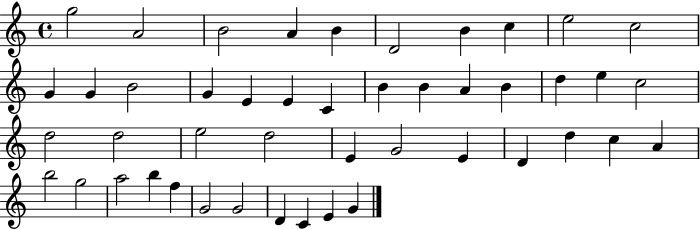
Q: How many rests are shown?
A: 0